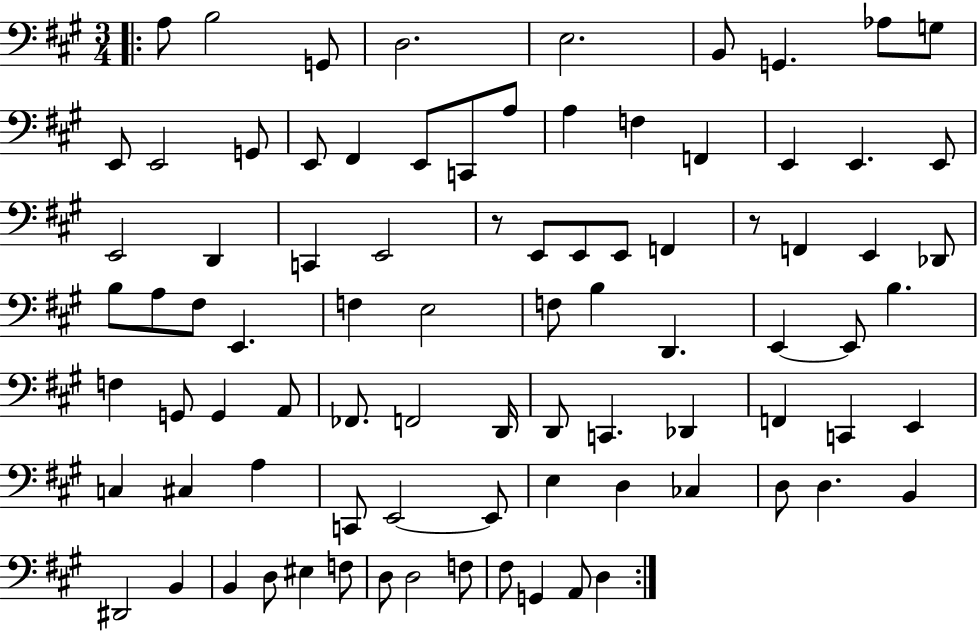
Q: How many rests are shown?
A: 2